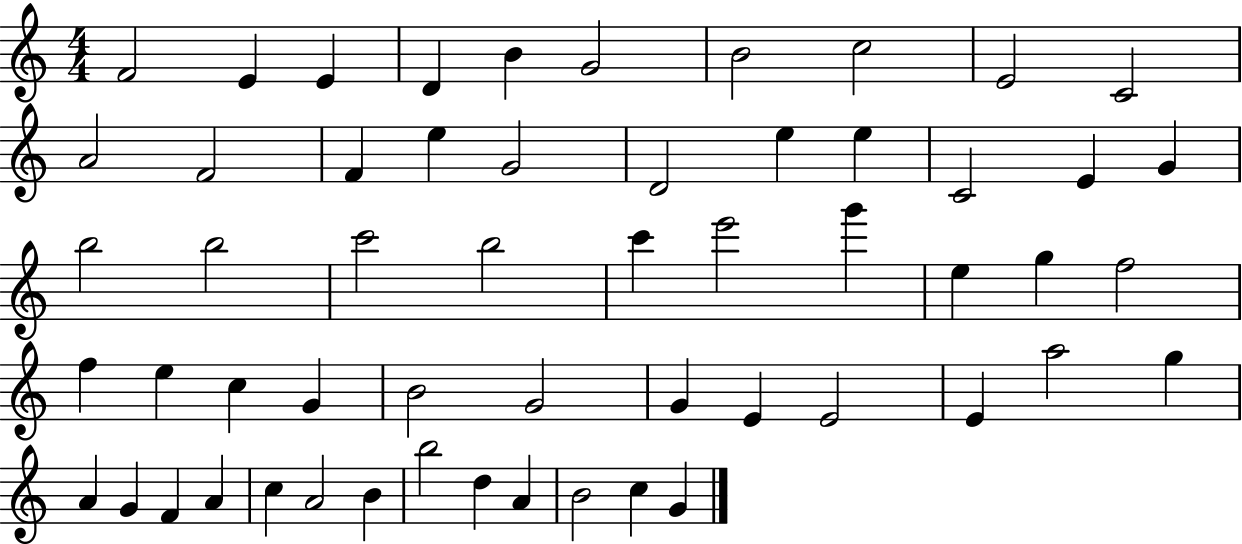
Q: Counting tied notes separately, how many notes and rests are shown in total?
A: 56